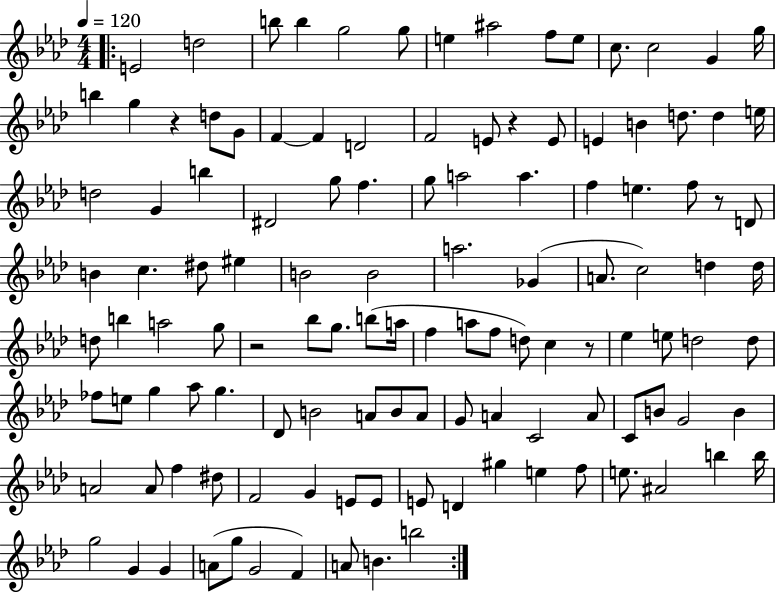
X:1
T:
M:4/4
L:1/8
Q:1/4=120
K:Ab
|: =E4 =d4 | =b =b2 g4 g | =e2 ^a4 f =e | c3/2 c4 G2 g/2 |
=b2 g2 z2 =d G | F2- F2 =D4 | F4 =E z2 =E | =E2 =B2 =d3/2 =d2 =e/2 |
=d4 G2 =b2 | ^D4 g f3 | g =a4 =a3 | f2 =e3 f z =D |
=B2 c3 ^d ^e2 | =B4 =B4 | =a6 (_G2 | =A3/2 c4) =d2 =d/2 |
=d =b2 =a4 g | z4 b g3/2 (=b =a/2 | f2 =a f =d) c2 z | e2 =e =d4 =d |
_f =e g2 a g3 | D =B4 =A =B =A | G =A2 C4 =A | C =B G4 =B2 |
=A4 =A f2 ^d | F4 G2 =E =E | =E =D2 ^g2 =e2 f | =e3/2 ^A4 =b2 =b/2 |
g4 G2 G2 | (=A g G4 F2) | =A =B3 =b4 :|